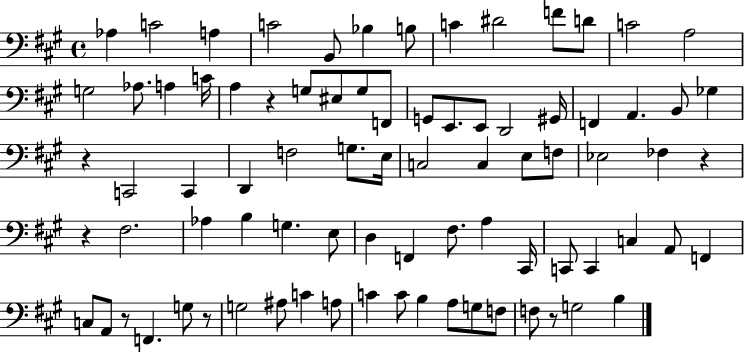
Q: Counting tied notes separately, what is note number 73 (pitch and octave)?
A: F3